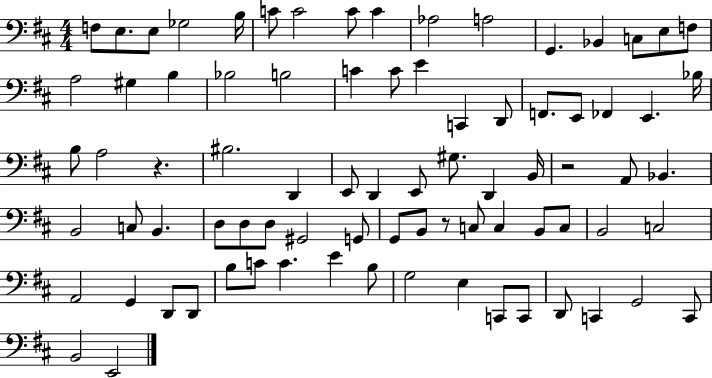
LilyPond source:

{
  \clef bass
  \numericTimeSignature
  \time 4/4
  \key d \major
  f8 e8. e8 ges2 b16 | c'8 c'2 c'8 c'4 | aes2 a2 | g,4. bes,4 c8 e8 f8 | \break a2 gis4 b4 | bes2 b2 | c'4 c'8 e'4 c,4 d,8 | f,8. e,8 fes,4 e,4. bes16 | \break b8 a2 r4. | bis2. d,4 | e,8 d,4 e,8 gis8. d,4 b,16 | r2 a,8 bes,4. | \break b,2 c8 b,4. | d8 d8 d8 gis,2 g,8 | g,8 b,8 r8 c8 c4 b,8 c8 | b,2 c2 | \break a,2 g,4 d,8 d,8 | b8 c'8 c'4. e'4 b8 | g2 e4 c,8 c,8 | d,8 c,4 g,2 c,8 | \break b,2 e,2 | \bar "|."
}